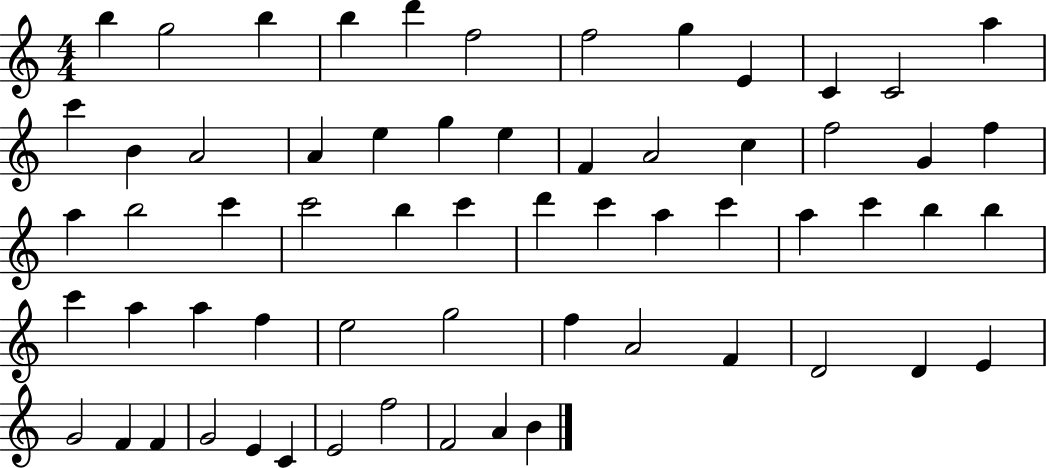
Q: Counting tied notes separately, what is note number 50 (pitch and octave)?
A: D4